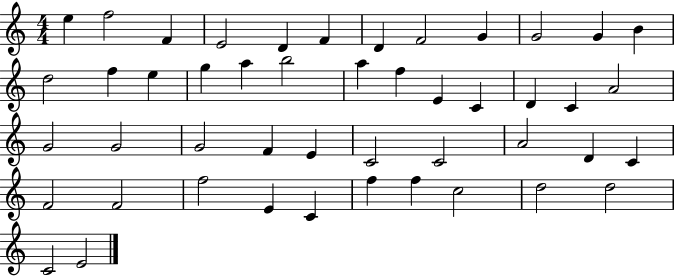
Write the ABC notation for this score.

X:1
T:
M:4/4
L:1/8
K:C
e2 f4 F2 | E4 D2 F2 | D2 F4 G2 | G4 G2 B2 |
d4 f2 e2 | g2 a2 b4 | a2 f2 E2 C2 | D2 C2 A4 |
G4 G4 | G4 F2 E2 | C4 C4 | A4 D2 C2 |
F4 F4 | f4 E2 C2 | f2 f2 c4 | d4 d4 |
C4 E4 |]